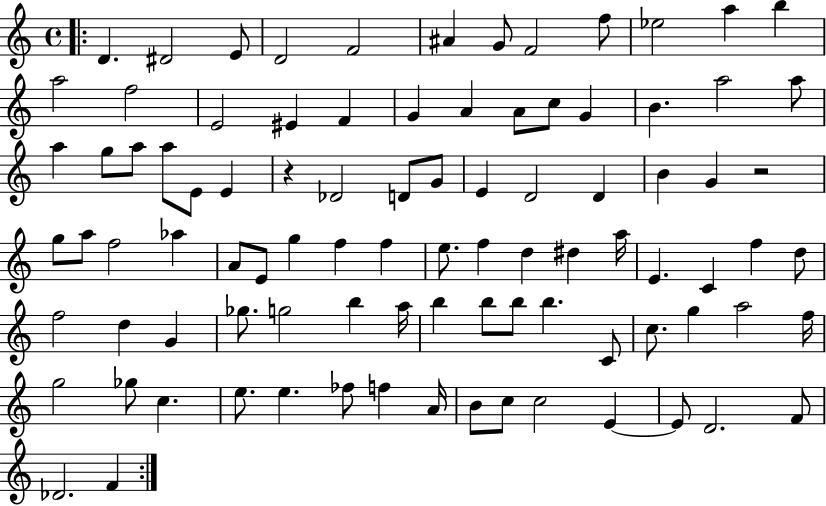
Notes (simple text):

D4/q. D#4/h E4/e D4/h F4/h A#4/q G4/e F4/h F5/e Eb5/h A5/q B5/q A5/h F5/h E4/h E#4/q F4/q G4/q A4/q A4/e C5/e G4/q B4/q. A5/h A5/e A5/q G5/e A5/e A5/e E4/e E4/q R/q Db4/h D4/e G4/e E4/q D4/h D4/q B4/q G4/q R/h G5/e A5/e F5/h Ab5/q A4/e E4/e G5/q F5/q F5/q E5/e. F5/q D5/q D#5/q A5/s E4/q. C4/q F5/q D5/e F5/h D5/q G4/q Gb5/e. G5/h B5/q A5/s B5/q B5/e B5/e B5/q. C4/e C5/e. G5/q A5/h F5/s G5/h Gb5/e C5/q. E5/e. E5/q. Fb5/e F5/q A4/s B4/e C5/e C5/h E4/q E4/e D4/h. F4/e Db4/h. F4/q